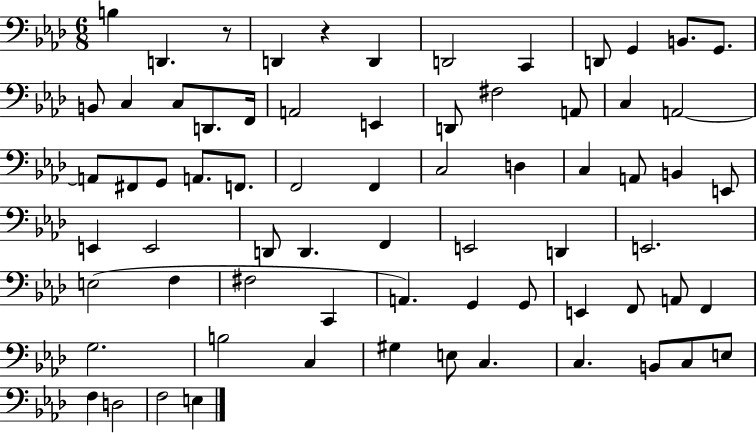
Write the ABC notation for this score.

X:1
T:
M:6/8
L:1/8
K:Ab clef=bass
=B,2 =D,,3 z | =D,,2 z2 =D,,2 | =D,,4 C,,2 | =D,, G,,2 =B,,3/2 G,,3/2 |
=B,, C,2 C, =D,,3/2 F,,/2 | =A,,4 =E,,2 | =D,, ^F,4 =A,, | C,2 =A,,4- |
=A,, ^F,, G,, =A,,3/2 =F,,3/2 | F,,4 F,,2 | C,4 =D,2 | C,2 =A,, =B,,2 =E,, |
=E,,2 =E,,4 | =D,, =D,,3 F,,2 | =E,,4 =D,,2 | =E,,6 |
(=E,4 F,2 | ^F,4 C,,2 | =A,,3) G,,2 G,, | =E,,2 F,, =A,, F,,2 |
G,6 | =B,4 C,2 | ^G,2 =E, C,3 | C,3 =B,, C, =E, |
F,2 =D,4 | F,4 =E,2 |]